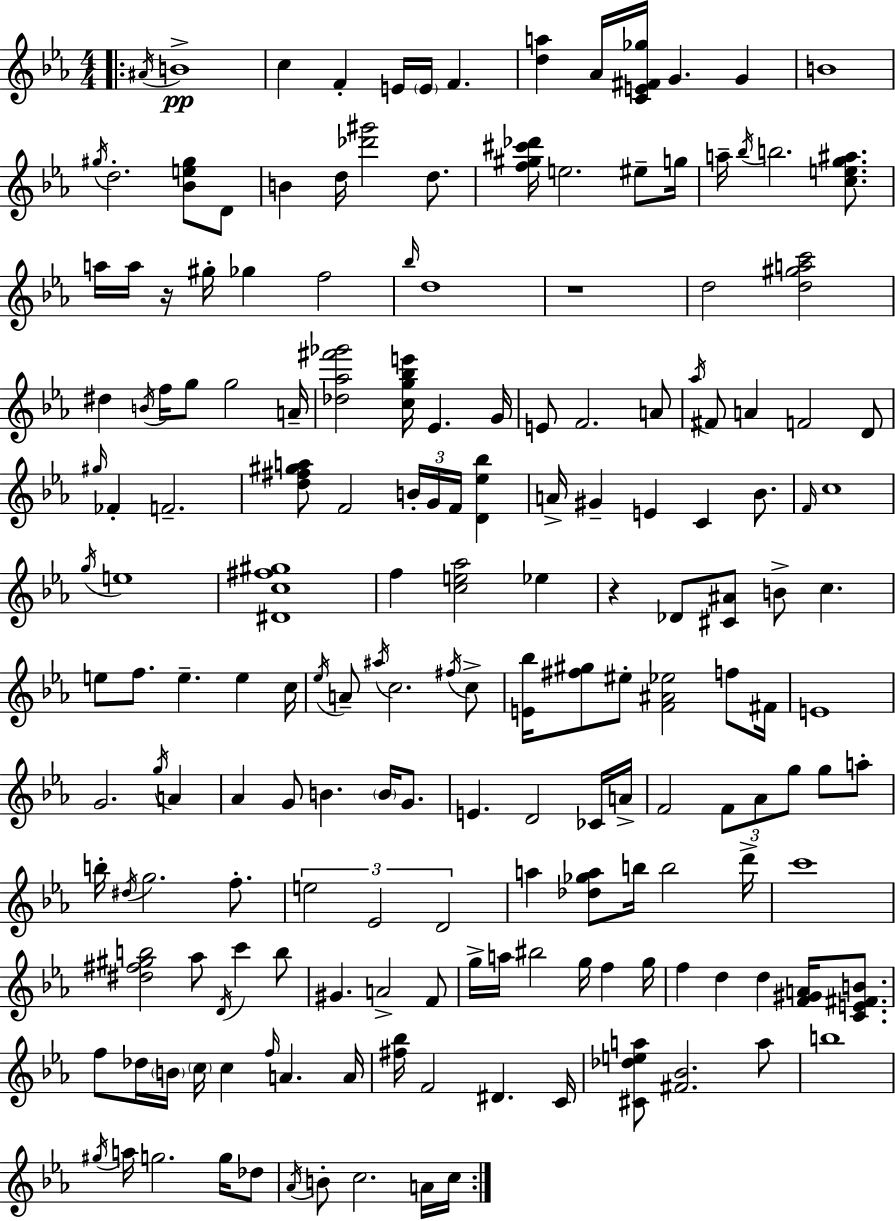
{A#4/s} B4/w C5/q F4/q E4/s E4/s F4/q. [D5,A5]/q Ab4/s [C4,E4,F#4,Gb5]/s G4/q. G4/q B4/w {G#5/s} D5/h. [Bb4,E5,G#5]/e D4/e B4/q D5/s [Db6,G#6]/h D5/e. [F5,G#5,C#6,Db6]/s E5/h. E#5/e G5/s A5/s {Bb5/s} B5/h. [C5,E5,G5,A#5]/e. A5/s A5/s R/s G#5/s Gb5/q F5/h {Bb5/s} D5/w R/w D5/h [D5,G#5,A5,C6]/h D#5/q {B4/s} F5/s G5/e G5/h A4/s [Db5,Ab5,F#6,Gb6]/h [C5,G5,Bb5,E6]/s Eb4/q. G4/s E4/e F4/h. A4/e {Ab5/s} F#4/e A4/q F4/h D4/e {G#5/s} Fb4/q F4/h. [D5,F#5,G#5,A5]/e F4/h 3(B4/s G4/s F4/s) [D4,Eb5,Bb5]/q A4/s G#4/q E4/q C4/q Bb4/e. {F4/s} C5/w {G5/s} E5/w [D#4,C5,F#5,G#5]/w F5/q [C5,E5,Ab5]/h Eb5/q R/q Db4/e [C#4,A#4]/e B4/e C5/q. E5/e F5/e. E5/q. E5/q C5/s {Eb5/s} A4/e {A#5/s} C5/h. {F#5/s} C5/e [E4,Bb5]/s [F#5,G#5]/e E#5/e [F4,A#4,Eb5]/h F5/e F#4/s E4/w G4/h. {G5/s} A4/q Ab4/q G4/e B4/q. B4/s G4/e. E4/q. D4/h Cb4/s A4/s F4/h 3(F4/e Ab4/e G5/e) G5/e A5/e B5/s {D#5/s} G5/h. F5/e. 3(E5/h Eb4/h D4/h) A5/q [Db5,Gb5,A5]/e B5/s B5/h D6/s C6/w [D#5,F#5,G#5,B5]/h Ab5/e {D4/s} C6/q B5/e G#4/q. A4/h F4/e G5/s A5/s B#5/h G5/s F5/q G5/s F5/q D5/q D5/q [F4,G#4,A4]/s [C4,E4,F#4,B4]/e. F5/e Db5/s B4/s C5/s C5/q {F5/s} A4/q. A4/s [F#5,Bb5]/s F4/h D#4/q. C4/s [C#4,Db5,E5,A5]/e [F#4,Bb4]/h. A5/e B5/w {G#5/s} A5/s G5/h. G5/s Db5/e {Ab4/s} B4/e C5/h. A4/s C5/s